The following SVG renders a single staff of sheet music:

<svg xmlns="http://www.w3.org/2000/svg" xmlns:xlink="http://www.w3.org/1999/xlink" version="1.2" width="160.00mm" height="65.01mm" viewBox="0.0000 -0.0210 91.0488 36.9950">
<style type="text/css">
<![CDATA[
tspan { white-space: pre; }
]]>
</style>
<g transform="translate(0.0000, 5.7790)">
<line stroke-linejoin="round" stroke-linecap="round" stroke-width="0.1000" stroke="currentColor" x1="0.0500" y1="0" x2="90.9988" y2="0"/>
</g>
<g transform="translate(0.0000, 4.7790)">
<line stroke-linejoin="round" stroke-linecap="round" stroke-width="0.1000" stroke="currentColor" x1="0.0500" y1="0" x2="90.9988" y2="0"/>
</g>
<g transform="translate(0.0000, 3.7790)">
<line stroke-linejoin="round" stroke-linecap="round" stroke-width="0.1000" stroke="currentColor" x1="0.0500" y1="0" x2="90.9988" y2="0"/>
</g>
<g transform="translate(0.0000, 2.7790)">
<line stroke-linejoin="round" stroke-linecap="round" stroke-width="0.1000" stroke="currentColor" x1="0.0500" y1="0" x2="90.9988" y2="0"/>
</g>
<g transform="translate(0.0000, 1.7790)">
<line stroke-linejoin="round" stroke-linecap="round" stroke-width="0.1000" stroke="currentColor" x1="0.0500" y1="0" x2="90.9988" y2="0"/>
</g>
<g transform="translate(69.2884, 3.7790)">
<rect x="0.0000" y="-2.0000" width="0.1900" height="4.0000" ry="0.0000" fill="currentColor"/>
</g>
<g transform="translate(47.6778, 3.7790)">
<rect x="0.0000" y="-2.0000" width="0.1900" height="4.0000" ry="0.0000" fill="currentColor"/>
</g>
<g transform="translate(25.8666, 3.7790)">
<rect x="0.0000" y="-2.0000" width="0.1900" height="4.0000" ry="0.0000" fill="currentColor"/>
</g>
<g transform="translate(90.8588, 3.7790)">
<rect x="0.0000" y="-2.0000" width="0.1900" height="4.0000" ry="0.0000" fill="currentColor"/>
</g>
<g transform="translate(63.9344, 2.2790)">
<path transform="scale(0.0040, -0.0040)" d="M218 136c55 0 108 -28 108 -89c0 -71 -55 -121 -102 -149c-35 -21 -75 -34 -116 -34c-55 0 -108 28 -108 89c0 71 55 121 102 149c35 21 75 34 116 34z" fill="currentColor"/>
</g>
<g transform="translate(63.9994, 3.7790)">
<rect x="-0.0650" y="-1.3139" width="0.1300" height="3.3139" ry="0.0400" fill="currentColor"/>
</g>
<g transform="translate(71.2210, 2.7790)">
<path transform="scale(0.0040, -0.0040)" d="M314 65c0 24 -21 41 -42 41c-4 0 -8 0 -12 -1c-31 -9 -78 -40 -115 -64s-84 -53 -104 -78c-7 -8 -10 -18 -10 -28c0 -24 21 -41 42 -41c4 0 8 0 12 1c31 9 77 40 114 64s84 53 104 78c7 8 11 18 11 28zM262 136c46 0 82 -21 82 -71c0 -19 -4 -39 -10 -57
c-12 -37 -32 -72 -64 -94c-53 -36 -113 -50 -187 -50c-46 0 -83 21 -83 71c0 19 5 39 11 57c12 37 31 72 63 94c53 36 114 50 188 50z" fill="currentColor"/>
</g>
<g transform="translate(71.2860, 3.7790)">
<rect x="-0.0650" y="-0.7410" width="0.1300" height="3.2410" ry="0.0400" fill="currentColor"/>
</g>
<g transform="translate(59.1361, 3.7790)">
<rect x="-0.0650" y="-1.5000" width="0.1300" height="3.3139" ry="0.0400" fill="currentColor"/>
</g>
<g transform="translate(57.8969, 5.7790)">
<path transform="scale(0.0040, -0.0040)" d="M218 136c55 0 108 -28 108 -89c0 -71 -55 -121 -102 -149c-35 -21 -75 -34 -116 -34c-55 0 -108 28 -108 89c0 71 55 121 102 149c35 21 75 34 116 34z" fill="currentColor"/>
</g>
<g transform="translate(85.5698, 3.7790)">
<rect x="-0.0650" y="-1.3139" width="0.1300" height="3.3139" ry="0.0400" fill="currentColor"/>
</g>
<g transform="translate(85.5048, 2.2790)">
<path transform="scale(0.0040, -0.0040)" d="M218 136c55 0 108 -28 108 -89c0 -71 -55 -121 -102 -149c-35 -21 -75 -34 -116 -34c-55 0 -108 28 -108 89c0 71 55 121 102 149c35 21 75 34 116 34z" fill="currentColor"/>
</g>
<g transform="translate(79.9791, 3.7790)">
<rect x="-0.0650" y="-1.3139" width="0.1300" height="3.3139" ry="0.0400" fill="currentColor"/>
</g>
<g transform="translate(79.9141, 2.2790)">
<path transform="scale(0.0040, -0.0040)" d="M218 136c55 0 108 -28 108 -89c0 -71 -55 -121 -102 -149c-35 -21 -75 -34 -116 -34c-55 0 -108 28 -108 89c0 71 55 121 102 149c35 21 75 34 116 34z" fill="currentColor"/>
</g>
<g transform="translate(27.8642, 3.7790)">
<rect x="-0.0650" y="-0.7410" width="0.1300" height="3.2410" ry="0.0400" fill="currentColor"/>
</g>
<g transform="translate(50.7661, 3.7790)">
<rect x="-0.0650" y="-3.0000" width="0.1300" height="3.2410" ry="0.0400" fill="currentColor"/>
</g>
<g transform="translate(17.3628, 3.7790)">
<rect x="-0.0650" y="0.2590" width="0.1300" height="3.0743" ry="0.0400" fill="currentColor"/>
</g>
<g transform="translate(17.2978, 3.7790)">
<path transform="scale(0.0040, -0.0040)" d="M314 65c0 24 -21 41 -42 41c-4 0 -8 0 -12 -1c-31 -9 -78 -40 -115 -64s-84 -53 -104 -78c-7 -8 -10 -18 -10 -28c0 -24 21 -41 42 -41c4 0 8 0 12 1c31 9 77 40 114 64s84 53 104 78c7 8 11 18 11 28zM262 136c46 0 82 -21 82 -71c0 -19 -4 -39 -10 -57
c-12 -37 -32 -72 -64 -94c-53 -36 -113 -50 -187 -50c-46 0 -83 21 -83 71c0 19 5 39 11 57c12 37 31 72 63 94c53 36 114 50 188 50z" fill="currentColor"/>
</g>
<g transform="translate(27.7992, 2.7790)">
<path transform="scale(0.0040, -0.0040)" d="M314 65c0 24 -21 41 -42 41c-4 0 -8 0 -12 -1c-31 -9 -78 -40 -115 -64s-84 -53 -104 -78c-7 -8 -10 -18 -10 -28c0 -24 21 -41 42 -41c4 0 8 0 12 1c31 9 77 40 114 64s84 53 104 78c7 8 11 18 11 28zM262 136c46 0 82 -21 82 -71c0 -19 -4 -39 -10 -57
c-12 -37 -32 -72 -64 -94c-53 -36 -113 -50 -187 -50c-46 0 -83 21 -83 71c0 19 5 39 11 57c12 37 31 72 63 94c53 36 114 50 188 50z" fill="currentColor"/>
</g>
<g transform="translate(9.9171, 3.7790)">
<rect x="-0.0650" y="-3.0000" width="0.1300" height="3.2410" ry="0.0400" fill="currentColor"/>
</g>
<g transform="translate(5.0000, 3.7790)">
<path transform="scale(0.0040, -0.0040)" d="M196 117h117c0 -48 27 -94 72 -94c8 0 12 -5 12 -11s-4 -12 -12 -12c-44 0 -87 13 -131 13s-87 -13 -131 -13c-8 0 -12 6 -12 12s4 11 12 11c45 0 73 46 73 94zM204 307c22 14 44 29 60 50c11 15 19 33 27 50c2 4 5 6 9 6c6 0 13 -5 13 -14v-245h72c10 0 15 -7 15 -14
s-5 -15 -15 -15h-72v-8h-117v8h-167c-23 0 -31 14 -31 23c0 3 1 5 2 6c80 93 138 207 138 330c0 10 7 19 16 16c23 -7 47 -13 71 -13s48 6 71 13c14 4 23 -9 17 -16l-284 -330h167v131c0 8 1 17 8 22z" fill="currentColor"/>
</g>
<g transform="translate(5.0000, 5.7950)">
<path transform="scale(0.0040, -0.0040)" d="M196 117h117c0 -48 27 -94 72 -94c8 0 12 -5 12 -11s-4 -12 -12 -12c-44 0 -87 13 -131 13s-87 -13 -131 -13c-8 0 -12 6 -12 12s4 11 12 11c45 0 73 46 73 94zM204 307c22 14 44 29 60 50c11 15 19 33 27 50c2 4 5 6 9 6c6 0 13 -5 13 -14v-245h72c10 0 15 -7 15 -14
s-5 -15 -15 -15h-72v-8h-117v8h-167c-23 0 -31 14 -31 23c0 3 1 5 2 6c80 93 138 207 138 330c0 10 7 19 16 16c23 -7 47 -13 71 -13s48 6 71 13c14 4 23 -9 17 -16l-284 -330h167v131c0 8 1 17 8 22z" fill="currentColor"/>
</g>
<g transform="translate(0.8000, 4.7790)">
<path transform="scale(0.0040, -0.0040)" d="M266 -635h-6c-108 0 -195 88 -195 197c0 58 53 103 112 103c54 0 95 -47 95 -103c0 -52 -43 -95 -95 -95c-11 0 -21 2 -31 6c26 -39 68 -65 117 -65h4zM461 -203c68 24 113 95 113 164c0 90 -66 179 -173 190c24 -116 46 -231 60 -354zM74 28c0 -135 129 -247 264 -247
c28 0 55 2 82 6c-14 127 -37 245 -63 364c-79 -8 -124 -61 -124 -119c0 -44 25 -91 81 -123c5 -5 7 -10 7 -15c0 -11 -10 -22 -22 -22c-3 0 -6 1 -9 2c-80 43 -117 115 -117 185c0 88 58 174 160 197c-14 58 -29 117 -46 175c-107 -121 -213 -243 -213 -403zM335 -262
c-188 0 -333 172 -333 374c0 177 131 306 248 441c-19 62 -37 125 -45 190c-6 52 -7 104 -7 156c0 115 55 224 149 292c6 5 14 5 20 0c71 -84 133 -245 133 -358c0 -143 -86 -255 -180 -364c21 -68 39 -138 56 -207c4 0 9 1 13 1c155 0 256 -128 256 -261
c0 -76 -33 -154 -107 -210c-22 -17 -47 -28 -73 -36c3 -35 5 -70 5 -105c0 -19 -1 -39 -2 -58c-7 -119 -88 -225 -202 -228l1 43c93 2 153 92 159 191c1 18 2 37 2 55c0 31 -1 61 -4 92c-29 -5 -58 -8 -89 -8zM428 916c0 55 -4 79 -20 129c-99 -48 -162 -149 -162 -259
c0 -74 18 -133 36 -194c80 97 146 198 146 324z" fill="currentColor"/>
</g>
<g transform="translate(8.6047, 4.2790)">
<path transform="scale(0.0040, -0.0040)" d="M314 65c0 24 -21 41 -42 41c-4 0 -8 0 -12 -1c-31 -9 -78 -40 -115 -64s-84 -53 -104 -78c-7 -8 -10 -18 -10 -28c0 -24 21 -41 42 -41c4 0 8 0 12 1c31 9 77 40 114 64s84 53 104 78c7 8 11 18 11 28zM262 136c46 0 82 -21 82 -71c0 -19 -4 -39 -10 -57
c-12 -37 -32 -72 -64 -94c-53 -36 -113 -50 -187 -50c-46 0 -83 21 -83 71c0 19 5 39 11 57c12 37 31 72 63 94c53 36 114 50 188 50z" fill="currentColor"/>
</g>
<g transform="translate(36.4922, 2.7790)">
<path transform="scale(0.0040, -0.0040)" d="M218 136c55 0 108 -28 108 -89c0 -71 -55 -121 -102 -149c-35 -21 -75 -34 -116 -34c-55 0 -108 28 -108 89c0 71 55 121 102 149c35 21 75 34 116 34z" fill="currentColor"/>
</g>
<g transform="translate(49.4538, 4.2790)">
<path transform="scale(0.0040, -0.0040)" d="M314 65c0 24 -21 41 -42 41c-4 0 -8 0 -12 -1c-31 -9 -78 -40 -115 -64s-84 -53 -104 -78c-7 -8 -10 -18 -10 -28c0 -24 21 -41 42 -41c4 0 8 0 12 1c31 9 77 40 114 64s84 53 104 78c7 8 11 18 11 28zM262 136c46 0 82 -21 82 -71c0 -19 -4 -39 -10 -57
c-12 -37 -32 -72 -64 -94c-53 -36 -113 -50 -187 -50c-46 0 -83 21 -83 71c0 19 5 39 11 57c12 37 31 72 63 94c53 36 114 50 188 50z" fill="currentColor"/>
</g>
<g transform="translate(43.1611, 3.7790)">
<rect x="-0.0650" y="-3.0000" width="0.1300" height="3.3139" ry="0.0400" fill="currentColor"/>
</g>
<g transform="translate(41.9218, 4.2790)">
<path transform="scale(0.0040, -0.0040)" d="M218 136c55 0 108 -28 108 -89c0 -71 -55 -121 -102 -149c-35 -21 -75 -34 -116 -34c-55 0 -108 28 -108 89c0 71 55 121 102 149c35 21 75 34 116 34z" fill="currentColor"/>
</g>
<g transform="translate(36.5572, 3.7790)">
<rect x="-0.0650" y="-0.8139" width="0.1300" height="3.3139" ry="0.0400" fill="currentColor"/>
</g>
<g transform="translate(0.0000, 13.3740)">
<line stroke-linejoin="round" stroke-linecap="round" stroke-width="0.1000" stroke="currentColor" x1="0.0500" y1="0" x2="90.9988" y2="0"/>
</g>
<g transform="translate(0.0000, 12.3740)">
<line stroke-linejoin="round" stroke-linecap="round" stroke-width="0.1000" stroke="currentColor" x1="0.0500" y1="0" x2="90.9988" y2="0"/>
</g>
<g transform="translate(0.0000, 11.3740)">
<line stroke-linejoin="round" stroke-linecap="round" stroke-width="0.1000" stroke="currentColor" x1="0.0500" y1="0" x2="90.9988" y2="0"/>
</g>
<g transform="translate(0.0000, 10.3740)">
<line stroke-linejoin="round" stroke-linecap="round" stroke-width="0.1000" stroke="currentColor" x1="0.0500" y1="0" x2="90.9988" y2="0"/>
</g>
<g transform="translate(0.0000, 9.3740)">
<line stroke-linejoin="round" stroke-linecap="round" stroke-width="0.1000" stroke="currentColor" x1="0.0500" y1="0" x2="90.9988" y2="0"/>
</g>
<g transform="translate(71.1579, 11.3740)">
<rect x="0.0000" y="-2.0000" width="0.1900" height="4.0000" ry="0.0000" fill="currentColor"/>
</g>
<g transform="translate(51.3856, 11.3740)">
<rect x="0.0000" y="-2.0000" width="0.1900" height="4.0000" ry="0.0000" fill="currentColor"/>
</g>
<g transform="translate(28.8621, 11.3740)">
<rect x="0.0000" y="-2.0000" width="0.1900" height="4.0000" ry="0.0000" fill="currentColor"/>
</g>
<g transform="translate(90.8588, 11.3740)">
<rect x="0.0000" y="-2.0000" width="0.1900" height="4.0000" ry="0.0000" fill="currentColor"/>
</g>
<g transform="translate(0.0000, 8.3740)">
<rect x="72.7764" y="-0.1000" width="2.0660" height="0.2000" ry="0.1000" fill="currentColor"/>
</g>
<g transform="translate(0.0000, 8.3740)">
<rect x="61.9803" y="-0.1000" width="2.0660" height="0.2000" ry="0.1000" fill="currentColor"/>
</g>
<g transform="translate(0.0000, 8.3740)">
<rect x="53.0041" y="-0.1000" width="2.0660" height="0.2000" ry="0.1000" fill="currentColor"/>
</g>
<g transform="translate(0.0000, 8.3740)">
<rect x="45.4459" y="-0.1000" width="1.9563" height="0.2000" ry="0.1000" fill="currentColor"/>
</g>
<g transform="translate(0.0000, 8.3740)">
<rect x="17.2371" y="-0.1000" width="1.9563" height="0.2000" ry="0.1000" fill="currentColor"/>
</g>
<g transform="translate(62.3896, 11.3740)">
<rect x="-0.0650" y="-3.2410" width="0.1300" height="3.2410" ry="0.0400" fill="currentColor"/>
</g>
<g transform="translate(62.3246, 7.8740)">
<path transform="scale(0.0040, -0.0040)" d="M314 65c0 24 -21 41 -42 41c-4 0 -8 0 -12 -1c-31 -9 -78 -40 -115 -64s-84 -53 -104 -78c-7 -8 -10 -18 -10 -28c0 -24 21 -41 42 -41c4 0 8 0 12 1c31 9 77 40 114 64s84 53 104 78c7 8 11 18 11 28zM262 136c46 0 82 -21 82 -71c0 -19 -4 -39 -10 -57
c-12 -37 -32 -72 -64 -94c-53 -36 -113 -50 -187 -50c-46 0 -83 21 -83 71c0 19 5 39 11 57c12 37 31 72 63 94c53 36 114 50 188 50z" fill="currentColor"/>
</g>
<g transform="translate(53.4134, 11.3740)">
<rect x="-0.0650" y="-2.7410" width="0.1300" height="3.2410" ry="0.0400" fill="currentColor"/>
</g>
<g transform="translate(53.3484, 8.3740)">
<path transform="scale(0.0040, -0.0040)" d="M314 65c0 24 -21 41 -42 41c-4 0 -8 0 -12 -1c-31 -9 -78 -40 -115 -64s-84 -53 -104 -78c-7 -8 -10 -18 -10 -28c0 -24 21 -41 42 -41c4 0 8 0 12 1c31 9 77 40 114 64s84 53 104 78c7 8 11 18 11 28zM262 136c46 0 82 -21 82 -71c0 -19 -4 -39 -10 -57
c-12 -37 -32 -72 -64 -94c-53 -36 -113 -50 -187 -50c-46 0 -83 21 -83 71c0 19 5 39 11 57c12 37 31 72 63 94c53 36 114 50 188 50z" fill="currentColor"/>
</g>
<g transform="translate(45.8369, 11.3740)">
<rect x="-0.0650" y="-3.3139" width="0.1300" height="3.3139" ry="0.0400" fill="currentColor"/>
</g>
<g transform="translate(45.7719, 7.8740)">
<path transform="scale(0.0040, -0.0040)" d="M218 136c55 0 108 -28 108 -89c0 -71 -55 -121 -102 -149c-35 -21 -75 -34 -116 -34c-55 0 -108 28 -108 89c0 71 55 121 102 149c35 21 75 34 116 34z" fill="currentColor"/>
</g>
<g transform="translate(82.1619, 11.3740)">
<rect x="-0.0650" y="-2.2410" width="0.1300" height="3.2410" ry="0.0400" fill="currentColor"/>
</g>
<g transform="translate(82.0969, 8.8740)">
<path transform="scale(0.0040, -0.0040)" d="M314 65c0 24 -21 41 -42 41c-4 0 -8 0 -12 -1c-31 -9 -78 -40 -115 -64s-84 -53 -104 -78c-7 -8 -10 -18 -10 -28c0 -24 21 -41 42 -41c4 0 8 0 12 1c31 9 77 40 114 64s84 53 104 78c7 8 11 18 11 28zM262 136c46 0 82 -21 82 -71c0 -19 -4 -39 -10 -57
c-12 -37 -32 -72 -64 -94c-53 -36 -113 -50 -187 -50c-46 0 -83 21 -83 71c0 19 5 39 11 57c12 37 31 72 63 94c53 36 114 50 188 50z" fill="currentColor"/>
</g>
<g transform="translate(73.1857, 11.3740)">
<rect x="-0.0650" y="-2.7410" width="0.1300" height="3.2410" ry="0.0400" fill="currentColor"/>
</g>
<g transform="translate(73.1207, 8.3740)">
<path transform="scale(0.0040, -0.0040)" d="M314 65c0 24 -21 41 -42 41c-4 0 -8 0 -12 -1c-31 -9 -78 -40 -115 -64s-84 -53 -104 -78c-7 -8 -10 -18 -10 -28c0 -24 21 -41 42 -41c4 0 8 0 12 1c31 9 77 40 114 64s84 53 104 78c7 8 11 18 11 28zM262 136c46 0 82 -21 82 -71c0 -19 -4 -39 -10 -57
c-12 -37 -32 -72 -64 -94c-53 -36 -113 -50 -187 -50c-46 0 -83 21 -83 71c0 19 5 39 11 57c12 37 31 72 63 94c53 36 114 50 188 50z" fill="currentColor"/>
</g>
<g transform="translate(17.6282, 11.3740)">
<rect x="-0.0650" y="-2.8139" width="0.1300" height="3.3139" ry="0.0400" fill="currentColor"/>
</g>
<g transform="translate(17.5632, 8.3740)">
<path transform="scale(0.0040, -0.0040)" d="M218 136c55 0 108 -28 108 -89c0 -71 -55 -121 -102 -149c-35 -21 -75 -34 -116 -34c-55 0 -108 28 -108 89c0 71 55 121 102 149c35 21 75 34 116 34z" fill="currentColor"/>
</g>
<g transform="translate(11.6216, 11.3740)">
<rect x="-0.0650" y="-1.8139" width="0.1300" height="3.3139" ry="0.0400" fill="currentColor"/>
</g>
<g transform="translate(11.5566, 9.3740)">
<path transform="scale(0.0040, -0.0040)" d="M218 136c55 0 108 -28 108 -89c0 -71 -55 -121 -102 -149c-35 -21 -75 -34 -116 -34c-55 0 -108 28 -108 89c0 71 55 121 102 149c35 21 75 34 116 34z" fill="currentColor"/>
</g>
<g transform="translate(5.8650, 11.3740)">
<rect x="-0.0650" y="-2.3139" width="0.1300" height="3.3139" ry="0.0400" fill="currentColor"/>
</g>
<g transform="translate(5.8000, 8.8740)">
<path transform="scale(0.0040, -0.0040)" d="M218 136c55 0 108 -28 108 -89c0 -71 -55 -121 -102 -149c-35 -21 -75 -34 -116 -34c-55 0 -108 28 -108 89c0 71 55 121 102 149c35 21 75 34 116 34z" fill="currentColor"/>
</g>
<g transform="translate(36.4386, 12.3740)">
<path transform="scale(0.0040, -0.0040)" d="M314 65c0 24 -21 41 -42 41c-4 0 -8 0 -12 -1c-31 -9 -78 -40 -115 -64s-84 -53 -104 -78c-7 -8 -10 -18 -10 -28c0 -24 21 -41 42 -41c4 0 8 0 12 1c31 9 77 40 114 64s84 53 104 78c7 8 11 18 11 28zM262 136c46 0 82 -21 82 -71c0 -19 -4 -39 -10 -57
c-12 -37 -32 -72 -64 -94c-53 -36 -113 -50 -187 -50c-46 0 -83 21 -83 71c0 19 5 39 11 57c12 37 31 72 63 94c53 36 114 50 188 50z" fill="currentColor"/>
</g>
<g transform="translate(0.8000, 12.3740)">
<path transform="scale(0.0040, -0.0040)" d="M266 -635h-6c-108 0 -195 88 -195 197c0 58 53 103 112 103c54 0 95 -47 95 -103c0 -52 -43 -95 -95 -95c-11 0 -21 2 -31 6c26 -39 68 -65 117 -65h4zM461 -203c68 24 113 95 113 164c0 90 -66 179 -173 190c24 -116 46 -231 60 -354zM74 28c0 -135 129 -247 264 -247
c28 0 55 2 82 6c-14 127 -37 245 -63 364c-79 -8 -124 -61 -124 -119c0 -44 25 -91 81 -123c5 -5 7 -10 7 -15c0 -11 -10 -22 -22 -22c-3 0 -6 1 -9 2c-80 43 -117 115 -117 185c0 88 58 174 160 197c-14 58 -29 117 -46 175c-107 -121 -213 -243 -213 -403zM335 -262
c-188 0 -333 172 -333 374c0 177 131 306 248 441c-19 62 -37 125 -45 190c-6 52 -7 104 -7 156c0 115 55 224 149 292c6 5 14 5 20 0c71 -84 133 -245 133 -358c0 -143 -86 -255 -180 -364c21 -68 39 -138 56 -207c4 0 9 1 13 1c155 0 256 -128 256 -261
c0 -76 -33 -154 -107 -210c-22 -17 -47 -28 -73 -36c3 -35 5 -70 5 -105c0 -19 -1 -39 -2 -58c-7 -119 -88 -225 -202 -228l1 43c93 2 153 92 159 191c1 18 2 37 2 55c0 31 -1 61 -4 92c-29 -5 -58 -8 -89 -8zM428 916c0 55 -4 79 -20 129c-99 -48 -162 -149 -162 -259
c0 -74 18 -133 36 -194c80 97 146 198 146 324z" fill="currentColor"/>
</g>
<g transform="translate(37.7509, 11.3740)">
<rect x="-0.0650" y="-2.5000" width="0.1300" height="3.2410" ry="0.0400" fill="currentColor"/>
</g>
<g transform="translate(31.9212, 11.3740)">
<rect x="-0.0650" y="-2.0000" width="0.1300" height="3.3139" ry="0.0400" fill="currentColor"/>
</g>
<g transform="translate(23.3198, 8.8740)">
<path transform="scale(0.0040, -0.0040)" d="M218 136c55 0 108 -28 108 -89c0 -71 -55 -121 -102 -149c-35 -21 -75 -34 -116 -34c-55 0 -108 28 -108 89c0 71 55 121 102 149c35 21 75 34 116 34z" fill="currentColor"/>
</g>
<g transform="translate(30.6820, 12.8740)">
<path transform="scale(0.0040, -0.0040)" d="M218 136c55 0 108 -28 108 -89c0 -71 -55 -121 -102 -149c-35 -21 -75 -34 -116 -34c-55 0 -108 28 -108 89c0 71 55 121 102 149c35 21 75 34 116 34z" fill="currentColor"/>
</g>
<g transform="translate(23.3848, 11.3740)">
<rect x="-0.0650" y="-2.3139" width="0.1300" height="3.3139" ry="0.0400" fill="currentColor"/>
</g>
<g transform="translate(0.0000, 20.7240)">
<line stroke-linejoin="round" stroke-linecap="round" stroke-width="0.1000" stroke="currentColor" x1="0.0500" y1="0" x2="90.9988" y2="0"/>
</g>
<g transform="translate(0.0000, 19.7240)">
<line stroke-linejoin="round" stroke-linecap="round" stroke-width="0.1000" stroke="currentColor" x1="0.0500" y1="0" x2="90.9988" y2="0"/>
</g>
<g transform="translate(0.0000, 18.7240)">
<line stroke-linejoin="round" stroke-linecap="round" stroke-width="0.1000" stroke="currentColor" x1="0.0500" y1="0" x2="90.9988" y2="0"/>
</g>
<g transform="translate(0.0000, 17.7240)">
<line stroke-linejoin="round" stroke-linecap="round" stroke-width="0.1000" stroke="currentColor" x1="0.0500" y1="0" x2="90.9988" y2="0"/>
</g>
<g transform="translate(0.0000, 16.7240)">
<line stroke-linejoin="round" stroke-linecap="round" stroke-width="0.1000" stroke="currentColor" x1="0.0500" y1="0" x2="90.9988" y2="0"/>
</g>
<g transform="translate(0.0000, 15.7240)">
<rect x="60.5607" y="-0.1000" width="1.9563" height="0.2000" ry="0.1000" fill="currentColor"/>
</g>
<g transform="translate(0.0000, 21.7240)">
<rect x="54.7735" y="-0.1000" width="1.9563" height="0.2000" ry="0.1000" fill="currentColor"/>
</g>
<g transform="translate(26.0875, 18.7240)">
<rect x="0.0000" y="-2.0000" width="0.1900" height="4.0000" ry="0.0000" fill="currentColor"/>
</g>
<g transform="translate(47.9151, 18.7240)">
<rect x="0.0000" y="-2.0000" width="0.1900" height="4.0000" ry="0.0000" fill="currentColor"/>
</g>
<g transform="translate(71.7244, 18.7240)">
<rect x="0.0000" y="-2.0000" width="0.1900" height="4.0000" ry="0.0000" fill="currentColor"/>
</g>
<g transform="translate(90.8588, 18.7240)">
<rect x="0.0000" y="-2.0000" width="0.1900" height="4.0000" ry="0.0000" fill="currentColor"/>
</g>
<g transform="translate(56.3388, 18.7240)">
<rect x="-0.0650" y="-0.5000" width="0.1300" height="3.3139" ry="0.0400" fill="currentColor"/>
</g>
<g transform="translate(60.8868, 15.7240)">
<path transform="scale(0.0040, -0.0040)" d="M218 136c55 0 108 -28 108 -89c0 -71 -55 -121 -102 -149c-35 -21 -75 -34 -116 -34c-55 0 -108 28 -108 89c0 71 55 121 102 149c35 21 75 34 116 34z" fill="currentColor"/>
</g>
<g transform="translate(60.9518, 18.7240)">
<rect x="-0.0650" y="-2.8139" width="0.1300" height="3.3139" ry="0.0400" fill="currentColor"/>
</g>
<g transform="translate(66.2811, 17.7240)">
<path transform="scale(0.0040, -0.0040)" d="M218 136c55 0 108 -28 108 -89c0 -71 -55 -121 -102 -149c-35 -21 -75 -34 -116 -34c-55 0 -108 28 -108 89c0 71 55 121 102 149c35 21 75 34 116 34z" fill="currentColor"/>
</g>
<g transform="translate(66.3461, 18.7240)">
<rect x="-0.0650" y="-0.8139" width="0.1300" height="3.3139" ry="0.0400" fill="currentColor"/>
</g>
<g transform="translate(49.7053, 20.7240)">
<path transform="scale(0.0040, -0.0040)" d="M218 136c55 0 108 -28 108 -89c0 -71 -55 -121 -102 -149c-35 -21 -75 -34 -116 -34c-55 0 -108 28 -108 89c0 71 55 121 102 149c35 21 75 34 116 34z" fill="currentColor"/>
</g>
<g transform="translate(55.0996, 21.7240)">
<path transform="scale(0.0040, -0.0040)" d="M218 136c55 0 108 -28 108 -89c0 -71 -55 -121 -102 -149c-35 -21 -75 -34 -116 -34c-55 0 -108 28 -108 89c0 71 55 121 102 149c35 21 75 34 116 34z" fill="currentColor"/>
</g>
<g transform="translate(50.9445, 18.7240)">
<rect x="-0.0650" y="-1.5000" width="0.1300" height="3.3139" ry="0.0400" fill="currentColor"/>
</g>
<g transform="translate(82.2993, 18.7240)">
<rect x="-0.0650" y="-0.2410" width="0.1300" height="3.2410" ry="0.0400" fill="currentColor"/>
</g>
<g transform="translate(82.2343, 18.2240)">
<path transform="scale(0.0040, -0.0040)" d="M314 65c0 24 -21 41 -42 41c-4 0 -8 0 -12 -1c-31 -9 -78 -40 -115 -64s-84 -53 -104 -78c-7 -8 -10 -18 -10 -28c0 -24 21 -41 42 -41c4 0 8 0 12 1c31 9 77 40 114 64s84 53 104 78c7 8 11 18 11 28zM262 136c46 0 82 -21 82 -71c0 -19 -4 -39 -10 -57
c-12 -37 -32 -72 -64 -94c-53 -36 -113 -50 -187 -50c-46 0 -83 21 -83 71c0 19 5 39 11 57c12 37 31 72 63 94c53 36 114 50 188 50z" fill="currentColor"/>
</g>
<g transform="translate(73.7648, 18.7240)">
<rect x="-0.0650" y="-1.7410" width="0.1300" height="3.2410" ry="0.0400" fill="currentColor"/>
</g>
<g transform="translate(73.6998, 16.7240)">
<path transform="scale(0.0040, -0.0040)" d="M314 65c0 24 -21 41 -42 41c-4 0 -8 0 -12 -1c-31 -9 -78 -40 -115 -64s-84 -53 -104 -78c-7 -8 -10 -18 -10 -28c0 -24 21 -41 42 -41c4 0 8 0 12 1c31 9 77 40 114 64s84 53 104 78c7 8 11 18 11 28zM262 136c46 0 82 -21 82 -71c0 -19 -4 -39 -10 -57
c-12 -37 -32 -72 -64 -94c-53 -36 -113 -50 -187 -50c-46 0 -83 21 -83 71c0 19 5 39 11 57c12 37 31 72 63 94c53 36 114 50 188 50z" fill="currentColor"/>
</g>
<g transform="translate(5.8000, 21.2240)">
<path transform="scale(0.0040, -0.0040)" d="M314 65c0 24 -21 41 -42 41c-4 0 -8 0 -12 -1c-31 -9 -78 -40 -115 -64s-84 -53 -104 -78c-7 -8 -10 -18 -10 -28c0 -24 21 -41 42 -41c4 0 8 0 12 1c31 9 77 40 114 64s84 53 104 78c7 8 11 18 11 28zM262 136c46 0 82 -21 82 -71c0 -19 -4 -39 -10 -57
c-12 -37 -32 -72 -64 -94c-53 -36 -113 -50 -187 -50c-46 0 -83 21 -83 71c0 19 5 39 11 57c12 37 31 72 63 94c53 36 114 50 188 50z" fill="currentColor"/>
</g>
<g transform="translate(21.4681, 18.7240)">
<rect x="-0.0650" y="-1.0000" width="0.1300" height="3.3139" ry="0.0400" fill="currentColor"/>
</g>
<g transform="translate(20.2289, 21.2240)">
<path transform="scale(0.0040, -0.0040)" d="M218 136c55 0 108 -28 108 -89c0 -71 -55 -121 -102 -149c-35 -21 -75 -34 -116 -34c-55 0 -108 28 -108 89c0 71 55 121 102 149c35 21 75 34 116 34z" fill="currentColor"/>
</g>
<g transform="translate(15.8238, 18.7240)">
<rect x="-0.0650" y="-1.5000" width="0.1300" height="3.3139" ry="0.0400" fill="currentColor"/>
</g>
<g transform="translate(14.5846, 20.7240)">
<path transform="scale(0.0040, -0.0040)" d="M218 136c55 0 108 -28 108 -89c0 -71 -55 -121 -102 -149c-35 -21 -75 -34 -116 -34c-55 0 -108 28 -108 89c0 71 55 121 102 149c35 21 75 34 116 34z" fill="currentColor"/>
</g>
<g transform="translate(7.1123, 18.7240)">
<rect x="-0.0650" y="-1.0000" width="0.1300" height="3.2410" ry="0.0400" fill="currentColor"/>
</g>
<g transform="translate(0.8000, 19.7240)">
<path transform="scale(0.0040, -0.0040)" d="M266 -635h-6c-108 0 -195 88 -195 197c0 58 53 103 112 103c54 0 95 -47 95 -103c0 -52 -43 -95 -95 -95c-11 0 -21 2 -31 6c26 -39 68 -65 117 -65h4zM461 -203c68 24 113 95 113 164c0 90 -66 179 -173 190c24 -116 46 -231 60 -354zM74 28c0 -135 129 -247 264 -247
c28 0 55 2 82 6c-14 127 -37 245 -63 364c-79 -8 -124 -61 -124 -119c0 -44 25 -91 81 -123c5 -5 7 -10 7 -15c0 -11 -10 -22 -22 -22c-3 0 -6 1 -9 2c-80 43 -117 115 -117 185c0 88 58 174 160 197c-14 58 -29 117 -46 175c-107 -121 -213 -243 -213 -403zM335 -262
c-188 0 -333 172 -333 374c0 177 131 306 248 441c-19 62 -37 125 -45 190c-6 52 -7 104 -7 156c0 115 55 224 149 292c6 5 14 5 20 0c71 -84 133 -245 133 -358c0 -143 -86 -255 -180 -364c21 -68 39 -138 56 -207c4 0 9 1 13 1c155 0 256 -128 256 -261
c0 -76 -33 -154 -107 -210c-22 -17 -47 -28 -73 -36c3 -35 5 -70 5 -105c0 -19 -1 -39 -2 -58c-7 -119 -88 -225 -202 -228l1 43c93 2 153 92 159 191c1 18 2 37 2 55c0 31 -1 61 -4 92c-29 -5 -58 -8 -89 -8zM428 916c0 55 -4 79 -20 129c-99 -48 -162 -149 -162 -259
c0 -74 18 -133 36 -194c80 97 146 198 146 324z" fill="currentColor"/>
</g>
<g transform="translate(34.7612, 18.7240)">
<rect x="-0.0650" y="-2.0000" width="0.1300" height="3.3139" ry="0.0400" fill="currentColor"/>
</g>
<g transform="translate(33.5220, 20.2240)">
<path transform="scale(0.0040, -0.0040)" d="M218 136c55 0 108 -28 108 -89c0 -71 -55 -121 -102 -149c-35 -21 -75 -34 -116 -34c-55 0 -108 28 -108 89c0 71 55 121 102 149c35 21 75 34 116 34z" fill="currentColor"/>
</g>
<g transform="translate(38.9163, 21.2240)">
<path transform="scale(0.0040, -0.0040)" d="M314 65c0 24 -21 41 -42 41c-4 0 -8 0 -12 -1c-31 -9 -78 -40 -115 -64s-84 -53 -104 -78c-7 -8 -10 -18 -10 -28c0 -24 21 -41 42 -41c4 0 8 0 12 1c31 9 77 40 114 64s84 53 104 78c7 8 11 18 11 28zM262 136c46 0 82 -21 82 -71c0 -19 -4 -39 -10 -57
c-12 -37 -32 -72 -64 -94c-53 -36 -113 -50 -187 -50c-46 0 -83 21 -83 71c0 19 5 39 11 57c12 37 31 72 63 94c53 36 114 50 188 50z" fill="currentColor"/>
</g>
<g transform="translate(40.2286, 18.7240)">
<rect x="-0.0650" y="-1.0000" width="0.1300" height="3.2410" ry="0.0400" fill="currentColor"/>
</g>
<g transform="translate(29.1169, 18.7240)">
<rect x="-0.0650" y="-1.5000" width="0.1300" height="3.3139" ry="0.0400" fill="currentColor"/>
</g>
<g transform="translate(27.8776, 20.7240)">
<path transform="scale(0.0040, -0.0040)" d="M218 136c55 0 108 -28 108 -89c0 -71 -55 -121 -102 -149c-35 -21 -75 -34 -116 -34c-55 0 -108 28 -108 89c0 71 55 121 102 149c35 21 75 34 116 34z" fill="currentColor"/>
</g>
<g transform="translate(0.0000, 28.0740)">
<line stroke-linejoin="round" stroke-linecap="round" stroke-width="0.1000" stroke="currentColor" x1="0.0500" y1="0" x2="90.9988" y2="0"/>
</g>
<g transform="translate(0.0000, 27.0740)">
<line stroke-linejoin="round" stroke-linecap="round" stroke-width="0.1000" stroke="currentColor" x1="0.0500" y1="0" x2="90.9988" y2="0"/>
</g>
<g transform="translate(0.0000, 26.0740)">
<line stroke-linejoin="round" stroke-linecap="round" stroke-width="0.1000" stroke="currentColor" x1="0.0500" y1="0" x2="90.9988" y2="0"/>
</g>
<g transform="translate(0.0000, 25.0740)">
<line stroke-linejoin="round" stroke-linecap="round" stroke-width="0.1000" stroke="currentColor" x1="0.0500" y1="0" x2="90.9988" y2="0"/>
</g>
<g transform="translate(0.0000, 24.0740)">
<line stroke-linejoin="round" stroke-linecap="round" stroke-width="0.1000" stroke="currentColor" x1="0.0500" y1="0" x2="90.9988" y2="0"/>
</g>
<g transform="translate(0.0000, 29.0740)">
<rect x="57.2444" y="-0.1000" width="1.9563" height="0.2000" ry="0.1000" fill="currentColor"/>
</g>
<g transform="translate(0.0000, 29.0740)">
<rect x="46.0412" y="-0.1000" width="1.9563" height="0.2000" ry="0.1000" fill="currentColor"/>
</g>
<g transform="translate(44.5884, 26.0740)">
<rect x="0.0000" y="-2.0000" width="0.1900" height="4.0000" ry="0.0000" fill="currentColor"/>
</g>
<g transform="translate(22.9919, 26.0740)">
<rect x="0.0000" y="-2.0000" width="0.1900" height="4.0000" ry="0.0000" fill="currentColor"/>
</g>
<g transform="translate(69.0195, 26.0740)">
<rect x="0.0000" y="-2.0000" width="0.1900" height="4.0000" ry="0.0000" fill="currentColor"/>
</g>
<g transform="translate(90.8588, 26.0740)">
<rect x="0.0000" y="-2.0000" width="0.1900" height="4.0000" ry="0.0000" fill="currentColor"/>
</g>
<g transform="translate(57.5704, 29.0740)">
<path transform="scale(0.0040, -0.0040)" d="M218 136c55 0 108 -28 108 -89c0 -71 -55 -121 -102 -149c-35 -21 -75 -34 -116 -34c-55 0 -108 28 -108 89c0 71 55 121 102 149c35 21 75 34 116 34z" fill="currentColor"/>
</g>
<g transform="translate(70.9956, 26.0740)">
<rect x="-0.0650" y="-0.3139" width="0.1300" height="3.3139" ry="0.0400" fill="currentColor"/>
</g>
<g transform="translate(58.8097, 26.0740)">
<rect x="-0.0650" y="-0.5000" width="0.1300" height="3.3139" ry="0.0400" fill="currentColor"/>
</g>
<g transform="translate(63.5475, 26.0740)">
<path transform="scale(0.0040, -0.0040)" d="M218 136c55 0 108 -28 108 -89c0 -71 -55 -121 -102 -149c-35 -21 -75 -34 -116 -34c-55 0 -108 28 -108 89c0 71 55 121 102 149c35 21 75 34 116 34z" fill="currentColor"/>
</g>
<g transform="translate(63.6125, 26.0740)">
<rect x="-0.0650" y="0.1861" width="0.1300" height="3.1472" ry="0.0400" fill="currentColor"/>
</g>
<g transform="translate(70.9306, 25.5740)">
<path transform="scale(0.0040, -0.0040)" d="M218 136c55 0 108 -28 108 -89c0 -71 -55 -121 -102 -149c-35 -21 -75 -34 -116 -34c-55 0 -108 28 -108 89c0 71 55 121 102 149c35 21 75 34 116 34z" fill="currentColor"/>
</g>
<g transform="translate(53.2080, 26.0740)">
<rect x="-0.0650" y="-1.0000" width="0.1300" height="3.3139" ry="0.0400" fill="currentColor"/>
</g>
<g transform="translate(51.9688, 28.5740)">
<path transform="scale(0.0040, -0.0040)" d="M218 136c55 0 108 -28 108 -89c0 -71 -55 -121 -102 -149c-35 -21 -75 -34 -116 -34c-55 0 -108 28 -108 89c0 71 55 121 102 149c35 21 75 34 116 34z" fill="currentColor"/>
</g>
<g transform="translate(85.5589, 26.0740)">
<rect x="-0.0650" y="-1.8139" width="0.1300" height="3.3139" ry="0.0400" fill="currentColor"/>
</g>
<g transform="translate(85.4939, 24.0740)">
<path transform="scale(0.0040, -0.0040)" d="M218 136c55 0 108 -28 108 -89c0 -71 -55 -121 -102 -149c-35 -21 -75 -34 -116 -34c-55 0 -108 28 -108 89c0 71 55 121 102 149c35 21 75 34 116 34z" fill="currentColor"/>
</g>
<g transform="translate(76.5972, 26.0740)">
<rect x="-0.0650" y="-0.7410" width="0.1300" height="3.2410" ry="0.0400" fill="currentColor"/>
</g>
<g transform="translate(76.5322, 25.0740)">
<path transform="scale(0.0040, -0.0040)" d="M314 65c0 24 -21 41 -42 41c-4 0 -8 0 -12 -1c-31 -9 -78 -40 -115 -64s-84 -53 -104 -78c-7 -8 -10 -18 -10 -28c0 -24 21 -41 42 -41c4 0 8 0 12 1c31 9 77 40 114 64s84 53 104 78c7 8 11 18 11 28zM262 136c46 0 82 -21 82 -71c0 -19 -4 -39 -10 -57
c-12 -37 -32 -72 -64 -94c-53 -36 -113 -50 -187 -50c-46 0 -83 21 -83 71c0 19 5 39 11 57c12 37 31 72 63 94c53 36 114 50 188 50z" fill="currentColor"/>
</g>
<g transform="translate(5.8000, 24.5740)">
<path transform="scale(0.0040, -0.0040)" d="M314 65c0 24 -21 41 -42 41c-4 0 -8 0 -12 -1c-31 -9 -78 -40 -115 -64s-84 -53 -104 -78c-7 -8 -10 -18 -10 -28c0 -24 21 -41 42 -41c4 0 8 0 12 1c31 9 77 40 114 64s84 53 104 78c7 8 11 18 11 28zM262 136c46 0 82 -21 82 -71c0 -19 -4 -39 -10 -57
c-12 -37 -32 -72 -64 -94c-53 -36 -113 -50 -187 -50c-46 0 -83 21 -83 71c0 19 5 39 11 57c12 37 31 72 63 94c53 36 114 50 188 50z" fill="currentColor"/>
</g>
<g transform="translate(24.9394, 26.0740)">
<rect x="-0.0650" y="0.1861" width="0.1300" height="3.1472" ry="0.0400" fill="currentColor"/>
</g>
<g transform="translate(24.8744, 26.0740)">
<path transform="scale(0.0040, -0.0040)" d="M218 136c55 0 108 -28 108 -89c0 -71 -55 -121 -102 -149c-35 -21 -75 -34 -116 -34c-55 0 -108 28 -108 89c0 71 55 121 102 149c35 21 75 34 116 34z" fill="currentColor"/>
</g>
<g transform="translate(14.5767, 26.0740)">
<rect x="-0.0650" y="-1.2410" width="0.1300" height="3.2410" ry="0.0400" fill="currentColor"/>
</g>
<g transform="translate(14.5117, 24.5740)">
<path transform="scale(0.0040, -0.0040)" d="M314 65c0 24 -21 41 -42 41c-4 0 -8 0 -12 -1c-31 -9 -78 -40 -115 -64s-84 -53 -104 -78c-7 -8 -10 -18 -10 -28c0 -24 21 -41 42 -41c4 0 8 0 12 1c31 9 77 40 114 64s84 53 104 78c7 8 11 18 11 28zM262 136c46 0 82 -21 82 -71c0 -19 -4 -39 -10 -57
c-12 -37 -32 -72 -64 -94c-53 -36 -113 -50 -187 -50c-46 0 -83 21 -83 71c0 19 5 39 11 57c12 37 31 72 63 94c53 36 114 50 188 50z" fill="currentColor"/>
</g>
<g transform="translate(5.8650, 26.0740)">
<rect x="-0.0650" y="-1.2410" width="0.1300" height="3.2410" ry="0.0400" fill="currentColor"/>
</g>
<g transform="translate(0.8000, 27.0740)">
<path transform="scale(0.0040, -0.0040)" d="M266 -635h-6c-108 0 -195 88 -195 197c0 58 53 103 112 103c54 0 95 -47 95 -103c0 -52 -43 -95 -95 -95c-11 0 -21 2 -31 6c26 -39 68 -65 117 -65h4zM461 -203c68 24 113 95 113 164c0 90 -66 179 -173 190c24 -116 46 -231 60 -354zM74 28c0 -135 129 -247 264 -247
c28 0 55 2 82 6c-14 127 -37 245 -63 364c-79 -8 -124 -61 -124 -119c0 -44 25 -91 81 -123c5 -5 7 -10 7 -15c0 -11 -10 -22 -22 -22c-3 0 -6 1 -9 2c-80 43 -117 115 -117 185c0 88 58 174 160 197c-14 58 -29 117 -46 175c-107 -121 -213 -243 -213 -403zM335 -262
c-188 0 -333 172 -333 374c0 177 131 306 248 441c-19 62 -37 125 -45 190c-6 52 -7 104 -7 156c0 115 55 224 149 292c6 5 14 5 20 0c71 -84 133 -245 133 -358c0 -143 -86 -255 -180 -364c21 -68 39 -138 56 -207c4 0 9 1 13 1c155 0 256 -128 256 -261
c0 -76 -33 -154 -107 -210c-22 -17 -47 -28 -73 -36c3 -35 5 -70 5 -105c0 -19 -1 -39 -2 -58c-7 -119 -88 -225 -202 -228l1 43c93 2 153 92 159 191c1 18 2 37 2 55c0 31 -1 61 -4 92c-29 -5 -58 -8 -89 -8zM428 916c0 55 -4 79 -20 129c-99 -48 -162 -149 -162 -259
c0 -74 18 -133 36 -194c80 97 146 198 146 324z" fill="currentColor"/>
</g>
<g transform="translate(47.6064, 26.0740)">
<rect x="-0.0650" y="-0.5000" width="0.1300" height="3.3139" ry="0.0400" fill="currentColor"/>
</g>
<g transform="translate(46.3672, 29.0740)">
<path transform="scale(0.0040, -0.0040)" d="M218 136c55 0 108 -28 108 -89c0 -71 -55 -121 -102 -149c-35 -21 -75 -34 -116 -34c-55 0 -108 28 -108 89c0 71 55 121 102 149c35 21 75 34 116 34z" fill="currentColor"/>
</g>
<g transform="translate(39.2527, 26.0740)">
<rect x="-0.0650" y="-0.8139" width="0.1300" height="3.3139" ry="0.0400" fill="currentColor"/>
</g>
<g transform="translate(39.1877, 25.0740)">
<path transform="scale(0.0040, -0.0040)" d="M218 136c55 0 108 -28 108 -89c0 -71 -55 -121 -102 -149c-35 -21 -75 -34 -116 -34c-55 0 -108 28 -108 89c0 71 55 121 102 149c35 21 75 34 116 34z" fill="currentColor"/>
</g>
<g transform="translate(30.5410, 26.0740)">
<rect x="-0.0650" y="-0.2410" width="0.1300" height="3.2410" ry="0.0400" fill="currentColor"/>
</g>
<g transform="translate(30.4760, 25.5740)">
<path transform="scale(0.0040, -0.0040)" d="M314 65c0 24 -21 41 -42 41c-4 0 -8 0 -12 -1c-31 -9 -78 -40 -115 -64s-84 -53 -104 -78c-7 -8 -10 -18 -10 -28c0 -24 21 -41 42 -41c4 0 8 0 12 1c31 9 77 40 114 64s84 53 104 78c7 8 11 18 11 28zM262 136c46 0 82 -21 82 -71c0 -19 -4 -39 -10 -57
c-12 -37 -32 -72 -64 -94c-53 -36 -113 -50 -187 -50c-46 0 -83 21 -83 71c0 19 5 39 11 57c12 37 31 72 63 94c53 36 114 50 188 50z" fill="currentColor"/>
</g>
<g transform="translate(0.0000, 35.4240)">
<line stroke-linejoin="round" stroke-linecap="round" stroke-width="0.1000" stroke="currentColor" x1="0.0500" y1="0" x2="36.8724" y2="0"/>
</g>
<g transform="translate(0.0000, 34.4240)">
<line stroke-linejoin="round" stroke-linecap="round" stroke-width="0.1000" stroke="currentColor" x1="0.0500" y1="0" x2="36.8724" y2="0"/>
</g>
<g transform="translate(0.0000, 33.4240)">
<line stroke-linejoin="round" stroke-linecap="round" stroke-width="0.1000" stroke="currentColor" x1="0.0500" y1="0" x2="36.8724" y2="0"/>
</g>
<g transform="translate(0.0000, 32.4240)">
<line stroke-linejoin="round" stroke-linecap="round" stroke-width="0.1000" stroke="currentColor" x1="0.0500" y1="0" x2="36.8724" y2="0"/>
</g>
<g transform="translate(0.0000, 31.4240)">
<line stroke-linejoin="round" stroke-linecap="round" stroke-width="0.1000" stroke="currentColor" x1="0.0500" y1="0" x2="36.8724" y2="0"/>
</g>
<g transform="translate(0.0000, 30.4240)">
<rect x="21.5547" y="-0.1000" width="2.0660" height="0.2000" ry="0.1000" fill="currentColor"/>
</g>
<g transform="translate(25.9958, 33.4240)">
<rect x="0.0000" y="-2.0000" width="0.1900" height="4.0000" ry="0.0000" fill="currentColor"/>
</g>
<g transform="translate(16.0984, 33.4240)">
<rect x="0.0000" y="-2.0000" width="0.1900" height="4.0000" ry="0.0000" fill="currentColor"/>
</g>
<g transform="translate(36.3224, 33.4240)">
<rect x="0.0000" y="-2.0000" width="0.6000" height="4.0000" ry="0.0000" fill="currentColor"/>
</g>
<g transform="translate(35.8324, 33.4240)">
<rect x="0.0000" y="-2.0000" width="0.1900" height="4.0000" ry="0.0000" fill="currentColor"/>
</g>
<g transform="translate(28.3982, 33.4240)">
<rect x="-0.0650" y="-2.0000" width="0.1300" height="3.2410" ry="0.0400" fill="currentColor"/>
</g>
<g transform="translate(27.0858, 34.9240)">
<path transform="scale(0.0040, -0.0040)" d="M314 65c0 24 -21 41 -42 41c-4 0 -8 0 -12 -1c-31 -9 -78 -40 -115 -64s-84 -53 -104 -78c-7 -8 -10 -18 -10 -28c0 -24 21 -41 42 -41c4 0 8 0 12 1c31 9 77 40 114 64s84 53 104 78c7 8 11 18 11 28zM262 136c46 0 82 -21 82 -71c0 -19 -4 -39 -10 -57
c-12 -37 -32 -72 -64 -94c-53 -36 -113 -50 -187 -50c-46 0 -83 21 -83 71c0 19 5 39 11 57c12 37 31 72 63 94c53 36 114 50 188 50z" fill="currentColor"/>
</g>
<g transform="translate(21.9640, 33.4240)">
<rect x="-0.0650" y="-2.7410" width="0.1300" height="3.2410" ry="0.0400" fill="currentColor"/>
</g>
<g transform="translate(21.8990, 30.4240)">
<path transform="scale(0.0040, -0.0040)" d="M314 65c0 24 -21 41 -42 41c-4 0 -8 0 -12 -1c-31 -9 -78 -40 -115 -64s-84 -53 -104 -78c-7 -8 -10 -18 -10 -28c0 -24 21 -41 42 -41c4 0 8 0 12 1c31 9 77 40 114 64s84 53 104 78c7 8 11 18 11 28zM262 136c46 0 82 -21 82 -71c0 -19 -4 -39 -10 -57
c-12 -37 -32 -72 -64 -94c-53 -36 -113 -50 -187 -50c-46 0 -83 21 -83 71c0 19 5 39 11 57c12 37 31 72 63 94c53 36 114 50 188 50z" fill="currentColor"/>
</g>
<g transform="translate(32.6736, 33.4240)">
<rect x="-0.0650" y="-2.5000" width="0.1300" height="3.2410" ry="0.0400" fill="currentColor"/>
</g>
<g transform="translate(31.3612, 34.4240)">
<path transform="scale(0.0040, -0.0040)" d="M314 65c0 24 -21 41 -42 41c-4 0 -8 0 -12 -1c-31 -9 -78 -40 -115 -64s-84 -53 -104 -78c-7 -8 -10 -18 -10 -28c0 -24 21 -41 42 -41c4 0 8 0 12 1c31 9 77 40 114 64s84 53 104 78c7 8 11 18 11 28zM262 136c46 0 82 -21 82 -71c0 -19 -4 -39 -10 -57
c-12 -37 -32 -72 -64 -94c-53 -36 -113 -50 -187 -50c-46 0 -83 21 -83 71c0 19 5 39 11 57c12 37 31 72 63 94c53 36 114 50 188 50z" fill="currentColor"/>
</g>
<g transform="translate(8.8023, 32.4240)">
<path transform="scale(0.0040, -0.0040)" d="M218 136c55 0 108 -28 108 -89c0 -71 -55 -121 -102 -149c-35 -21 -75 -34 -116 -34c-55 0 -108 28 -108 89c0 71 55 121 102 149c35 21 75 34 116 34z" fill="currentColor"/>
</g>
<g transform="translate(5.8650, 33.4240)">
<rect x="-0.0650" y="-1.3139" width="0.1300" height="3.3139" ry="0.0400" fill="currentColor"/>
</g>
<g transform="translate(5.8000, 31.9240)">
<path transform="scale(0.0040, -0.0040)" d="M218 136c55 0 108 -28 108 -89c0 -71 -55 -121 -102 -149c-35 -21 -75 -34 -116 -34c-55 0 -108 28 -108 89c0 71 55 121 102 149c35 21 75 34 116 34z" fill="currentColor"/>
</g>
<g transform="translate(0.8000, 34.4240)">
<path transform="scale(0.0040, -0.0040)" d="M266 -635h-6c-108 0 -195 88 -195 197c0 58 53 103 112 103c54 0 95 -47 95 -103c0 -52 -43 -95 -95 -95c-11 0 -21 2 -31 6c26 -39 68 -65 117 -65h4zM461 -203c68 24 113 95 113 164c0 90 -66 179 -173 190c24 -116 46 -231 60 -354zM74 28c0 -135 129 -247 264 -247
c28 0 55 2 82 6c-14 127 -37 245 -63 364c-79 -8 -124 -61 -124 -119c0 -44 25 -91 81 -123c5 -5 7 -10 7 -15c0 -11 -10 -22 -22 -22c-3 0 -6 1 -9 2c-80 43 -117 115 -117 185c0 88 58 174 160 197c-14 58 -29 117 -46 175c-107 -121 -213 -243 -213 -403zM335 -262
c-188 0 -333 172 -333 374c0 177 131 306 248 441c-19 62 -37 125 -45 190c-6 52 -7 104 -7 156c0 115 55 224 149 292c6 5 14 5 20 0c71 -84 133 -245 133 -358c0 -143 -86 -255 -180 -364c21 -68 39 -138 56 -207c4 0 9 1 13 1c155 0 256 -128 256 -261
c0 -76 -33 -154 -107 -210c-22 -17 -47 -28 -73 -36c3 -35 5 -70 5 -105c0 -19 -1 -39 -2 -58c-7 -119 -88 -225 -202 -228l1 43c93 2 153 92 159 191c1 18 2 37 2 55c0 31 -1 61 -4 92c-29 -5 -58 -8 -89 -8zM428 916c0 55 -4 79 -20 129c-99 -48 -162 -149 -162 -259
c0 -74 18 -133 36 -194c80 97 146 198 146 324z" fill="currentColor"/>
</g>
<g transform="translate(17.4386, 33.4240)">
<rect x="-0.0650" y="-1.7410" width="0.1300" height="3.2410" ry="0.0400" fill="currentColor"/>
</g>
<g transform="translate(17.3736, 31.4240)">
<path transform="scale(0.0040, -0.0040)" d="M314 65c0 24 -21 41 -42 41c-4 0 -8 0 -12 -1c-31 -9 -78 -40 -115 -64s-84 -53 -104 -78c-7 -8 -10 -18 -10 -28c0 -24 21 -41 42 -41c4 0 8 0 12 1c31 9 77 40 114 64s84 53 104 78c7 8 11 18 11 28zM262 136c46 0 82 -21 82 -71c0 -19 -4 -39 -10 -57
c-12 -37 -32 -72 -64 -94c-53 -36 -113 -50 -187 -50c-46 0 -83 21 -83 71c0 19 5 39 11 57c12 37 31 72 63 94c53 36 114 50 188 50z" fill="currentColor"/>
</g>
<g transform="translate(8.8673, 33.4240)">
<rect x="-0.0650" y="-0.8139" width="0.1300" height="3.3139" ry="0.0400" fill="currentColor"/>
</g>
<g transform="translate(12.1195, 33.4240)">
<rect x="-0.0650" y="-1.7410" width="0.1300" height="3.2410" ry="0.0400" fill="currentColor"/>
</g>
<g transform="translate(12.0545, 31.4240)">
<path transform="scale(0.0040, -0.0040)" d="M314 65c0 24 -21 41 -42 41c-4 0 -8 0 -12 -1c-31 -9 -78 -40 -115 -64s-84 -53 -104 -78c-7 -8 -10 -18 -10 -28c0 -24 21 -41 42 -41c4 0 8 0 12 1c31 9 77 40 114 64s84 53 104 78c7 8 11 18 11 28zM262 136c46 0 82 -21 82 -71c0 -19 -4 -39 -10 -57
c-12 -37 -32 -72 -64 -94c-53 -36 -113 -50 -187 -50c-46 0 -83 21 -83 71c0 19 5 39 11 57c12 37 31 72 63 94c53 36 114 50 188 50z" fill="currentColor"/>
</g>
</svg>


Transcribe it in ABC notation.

X:1
T:
M:4/4
L:1/8
K:C
A4 B4 | d4 d2 A2 | A4 E2 e2 | d4 e2 e2 |
g2 f2 a2 g2 | F2 G4 b2 | a4 b4 | a4 g4 |
D4 E2 D2 | E2 F2 D4 | E2 C2 a2 d2 | f4 c4 |
e4 e4 | B2 c4 d2 | C2 D2 C2 B2 | c2 d4 f2 |
e2 d2 f4 | f4 a4 | F4 G4 |]